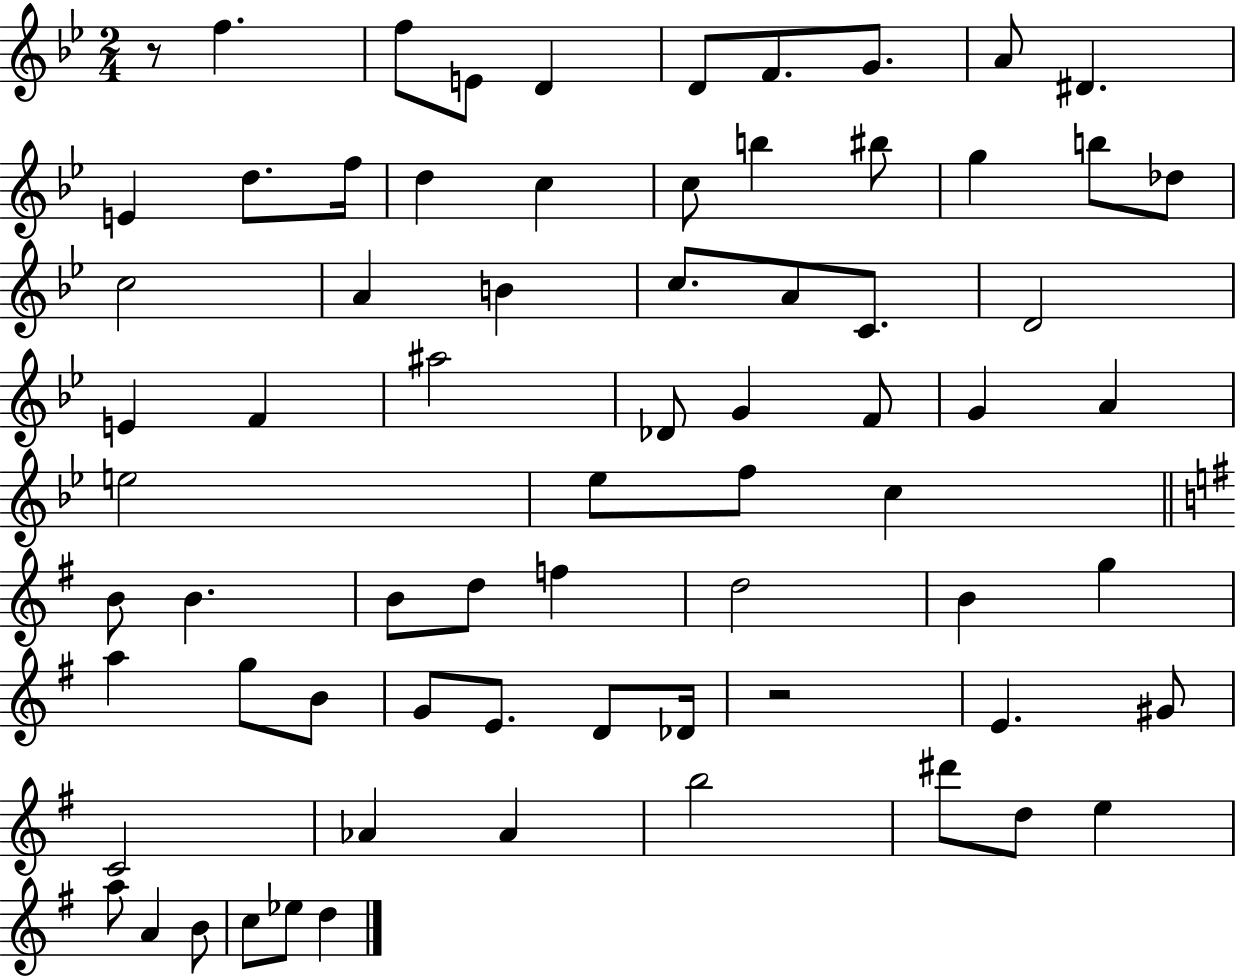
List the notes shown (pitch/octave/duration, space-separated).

R/e F5/q. F5/e E4/e D4/q D4/e F4/e. G4/e. A4/e D#4/q. E4/q D5/e. F5/s D5/q C5/q C5/e B5/q B#5/e G5/q B5/e Db5/e C5/h A4/q B4/q C5/e. A4/e C4/e. D4/h E4/q F4/q A#5/h Db4/e G4/q F4/e G4/q A4/q E5/h Eb5/e F5/e C5/q B4/e B4/q. B4/e D5/e F5/q D5/h B4/q G5/q A5/q G5/e B4/e G4/e E4/e. D4/e Db4/s R/h E4/q. G#4/e C4/h Ab4/q Ab4/q B5/h D#6/e D5/e E5/q A5/e A4/q B4/e C5/e Eb5/e D5/q